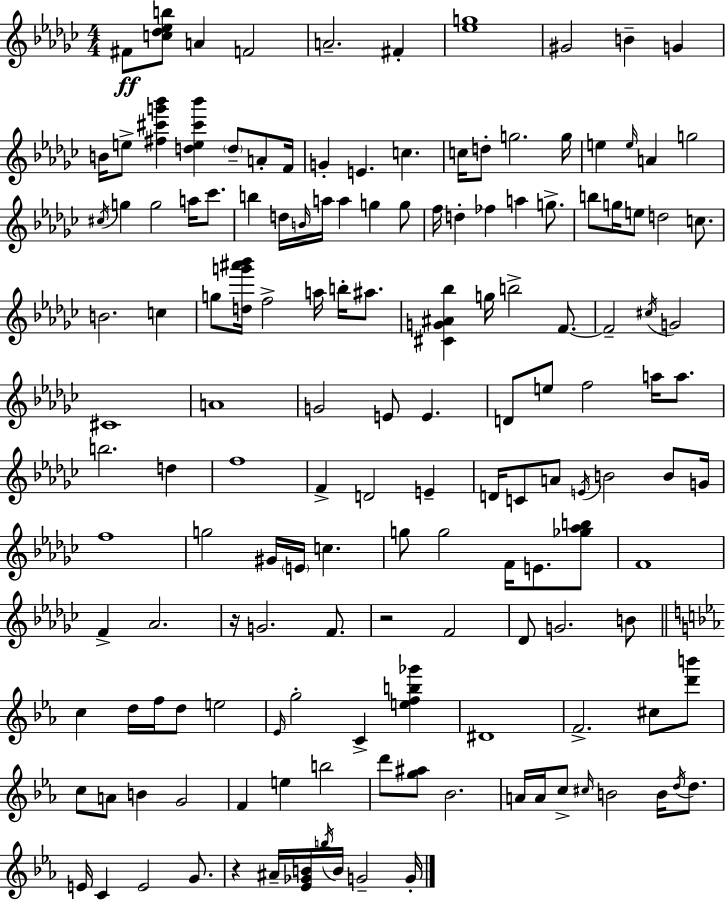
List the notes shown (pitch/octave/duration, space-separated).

F#4/e [C5,Db5,Eb5,B5]/e A4/q F4/h A4/h. F#4/q [Eb5,G5]/w G#4/h B4/q G4/q B4/s E5/e [F#5,C#6,G6,Bb6]/q [D5,E5,C#6,Bb6]/q D5/e A4/e F4/s G4/q E4/q. C5/q. C5/s D5/e G5/h. G5/s E5/q {E5/s} A4/q G5/h {C#5/s} G5/q G5/h A5/s Cb6/e. B5/q D5/s {B4/s} A5/s A5/q G5/q G5/e F5/s D5/q Fb5/q A5/q G5/e. B5/e G5/s E5/e D5/h C5/e. B4/h. C5/q G5/e [D5,G6,A#6,Bb6]/s F5/h A5/s B5/s A#5/e. [C#4,G4,A#4,Bb5]/q G5/s B5/h F4/e. F4/h {C#5/s} G4/h C#4/w A4/w G4/h E4/e E4/q. D4/e E5/e F5/h A5/s A5/e. B5/h. D5/q F5/w F4/q D4/h E4/q D4/s C4/e A4/e {E4/s} B4/h B4/e G4/s F5/w G5/h G#4/s E4/s C5/q. G5/e G5/h F4/s E4/e. [Gb5,Ab5,B5]/e F4/w F4/q Ab4/h. R/s G4/h. F4/e. R/h F4/h Db4/e G4/h. B4/e C5/q D5/s F5/s D5/e E5/h {Eb4/s} G5/h C4/q [E5,F5,B5,Gb6]/q D#4/w F4/h. C#5/e [D6,B6]/e C5/e A4/e B4/q G4/h F4/q E5/q B5/h D6/e [G5,A#5]/e Bb4/h. A4/s A4/s C5/e {C#5/s} B4/h B4/s {D5/s} D5/e. E4/s C4/q E4/h G4/e. R/q A#4/s [Eb4,Gb4,B4]/s {B5/s} B4/s G4/h G4/s